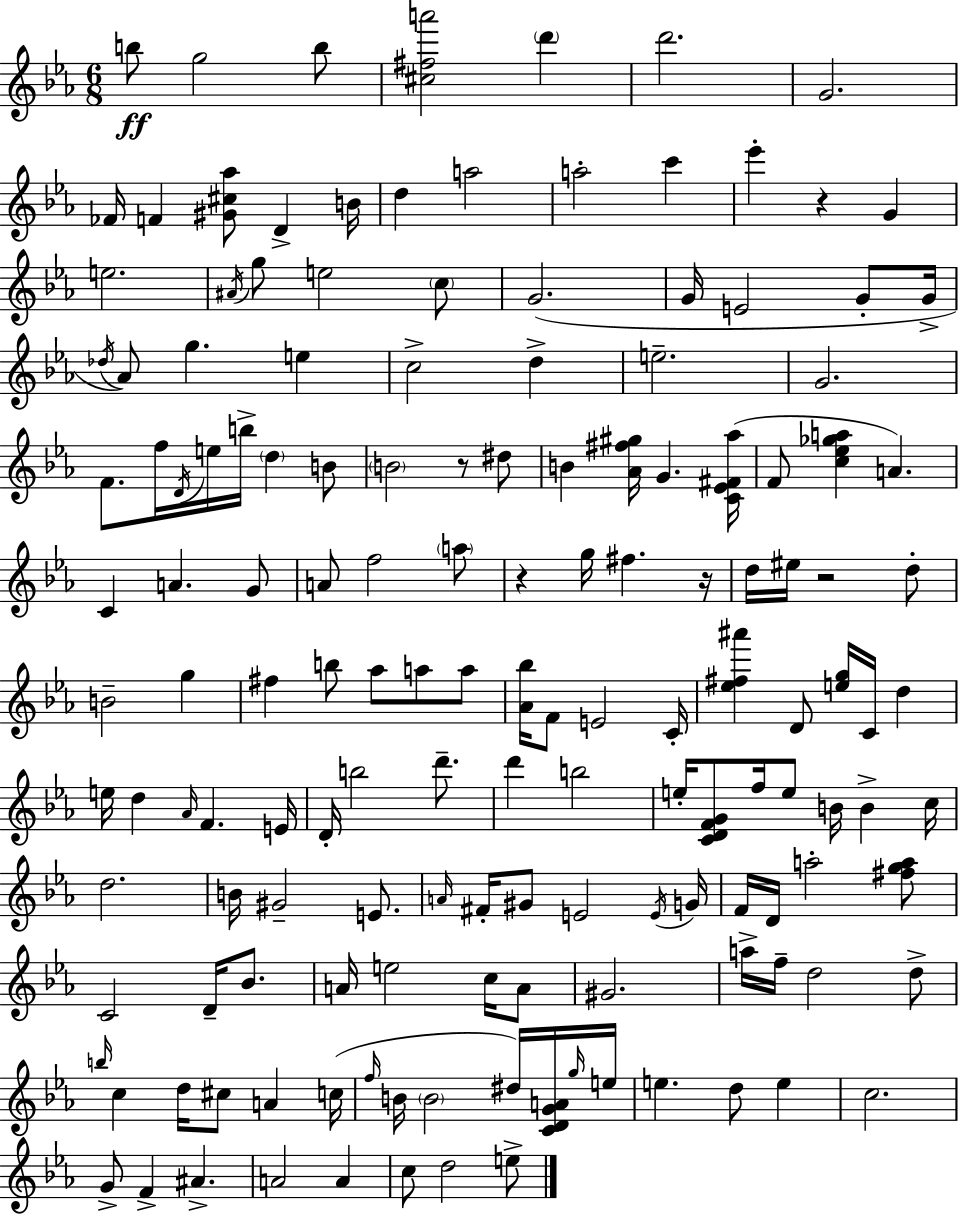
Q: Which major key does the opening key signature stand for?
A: Eb major